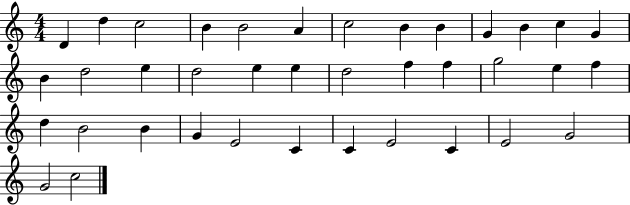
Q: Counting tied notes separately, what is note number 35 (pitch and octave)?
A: E4